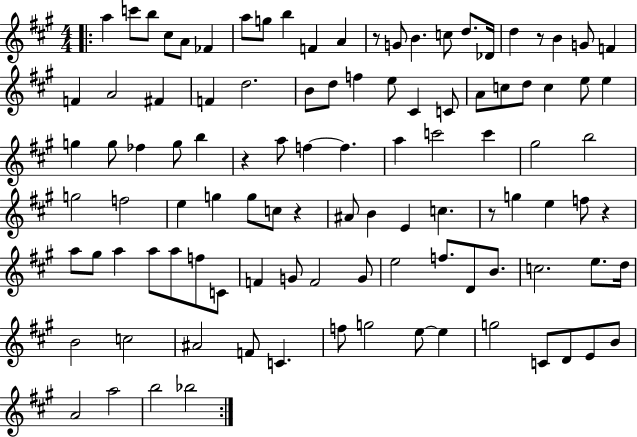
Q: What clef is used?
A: treble